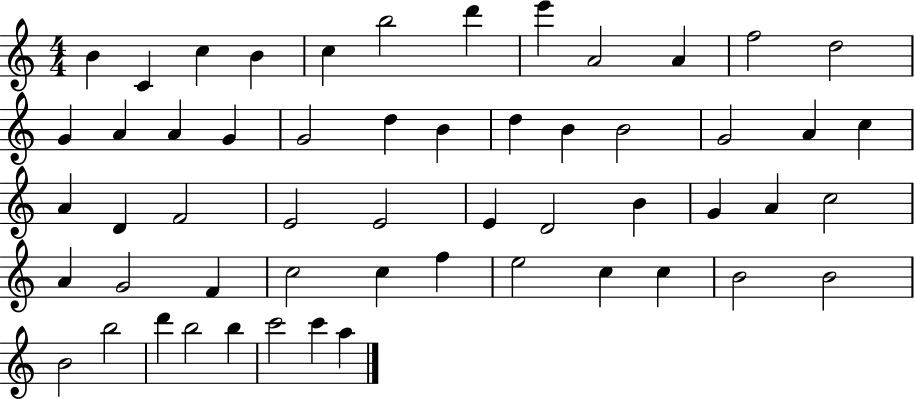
X:1
T:
M:4/4
L:1/8
K:C
B2 C2 c2 B2 | c2 b4 d'2 | e'2 A4 A2 | f4 d4 |
G2 A2 A2 G2 | G4 d2 B2 | d2 B2 B4 | G4 A2 c2 |
A2 D2 F4 | E4 E4 | E2 D4 B2 | G2 A2 c4 |
A2 G4 F2 | c4 c2 f2 | e4 c2 c2 | B4 B4 |
B4 b4 | d'2 b4 b2 | c'4 c'2 a2 |]